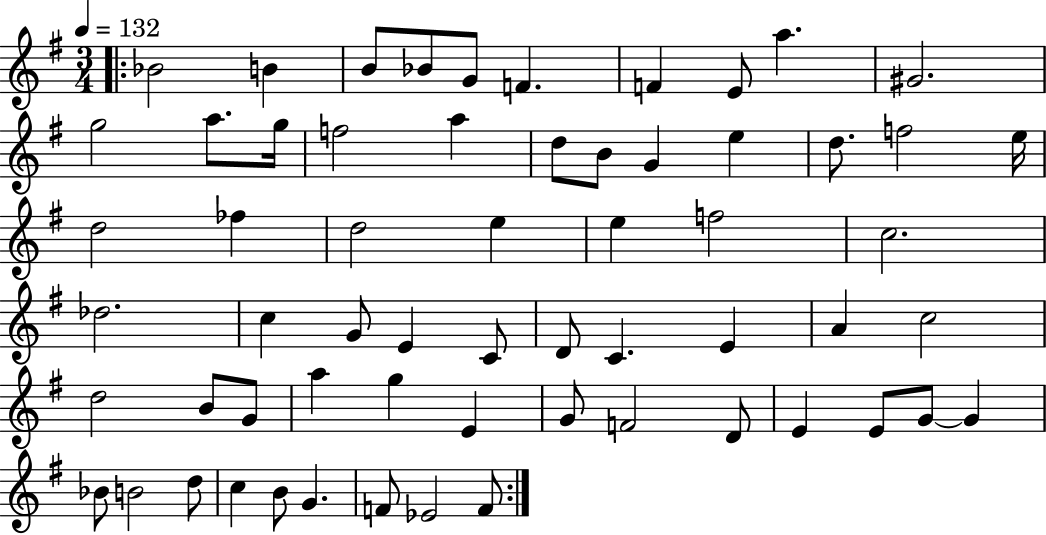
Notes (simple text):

Bb4/h B4/q B4/e Bb4/e G4/e F4/q. F4/q E4/e A5/q. G#4/h. G5/h A5/e. G5/s F5/h A5/q D5/e B4/e G4/q E5/q D5/e. F5/h E5/s D5/h Fb5/q D5/h E5/q E5/q F5/h C5/h. Db5/h. C5/q G4/e E4/q C4/e D4/e C4/q. E4/q A4/q C5/h D5/h B4/e G4/e A5/q G5/q E4/q G4/e F4/h D4/e E4/q E4/e G4/e G4/q Bb4/e B4/h D5/e C5/q B4/e G4/q. F4/e Eb4/h F4/e